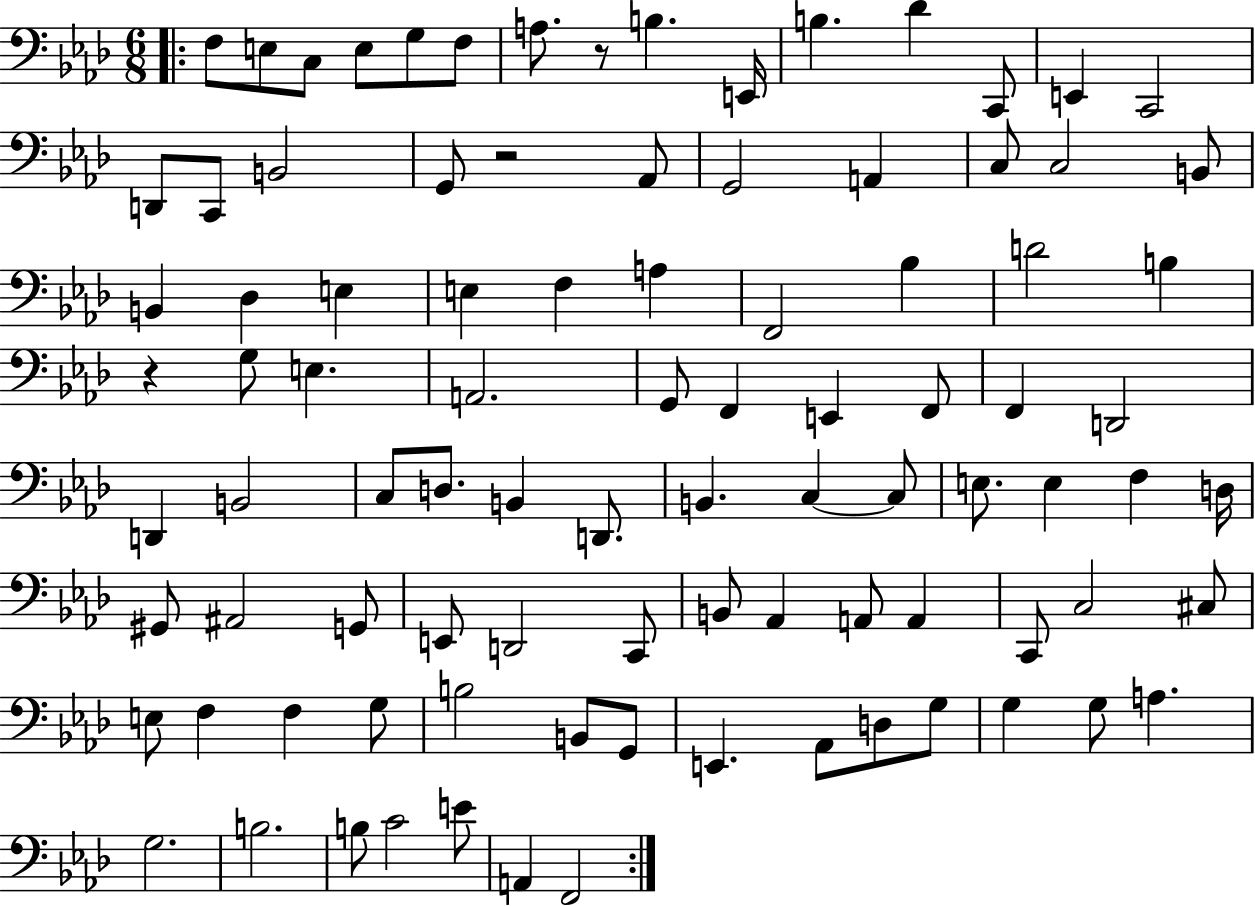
F3/e E3/e C3/e E3/e G3/e F3/e A3/e. R/e B3/q. E2/s B3/q. Db4/q C2/e E2/q C2/h D2/e C2/e B2/h G2/e R/h Ab2/e G2/h A2/q C3/e C3/h B2/e B2/q Db3/q E3/q E3/q F3/q A3/q F2/h Bb3/q D4/h B3/q R/q G3/e E3/q. A2/h. G2/e F2/q E2/q F2/e F2/q D2/h D2/q B2/h C3/e D3/e. B2/q D2/e. B2/q. C3/q C3/e E3/e. E3/q F3/q D3/s G#2/e A#2/h G2/e E2/e D2/h C2/e B2/e Ab2/q A2/e A2/q C2/e C3/h C#3/e E3/e F3/q F3/q G3/e B3/h B2/e G2/e E2/q. Ab2/e D3/e G3/e G3/q G3/e A3/q. G3/h. B3/h. B3/e C4/h E4/e A2/q F2/h